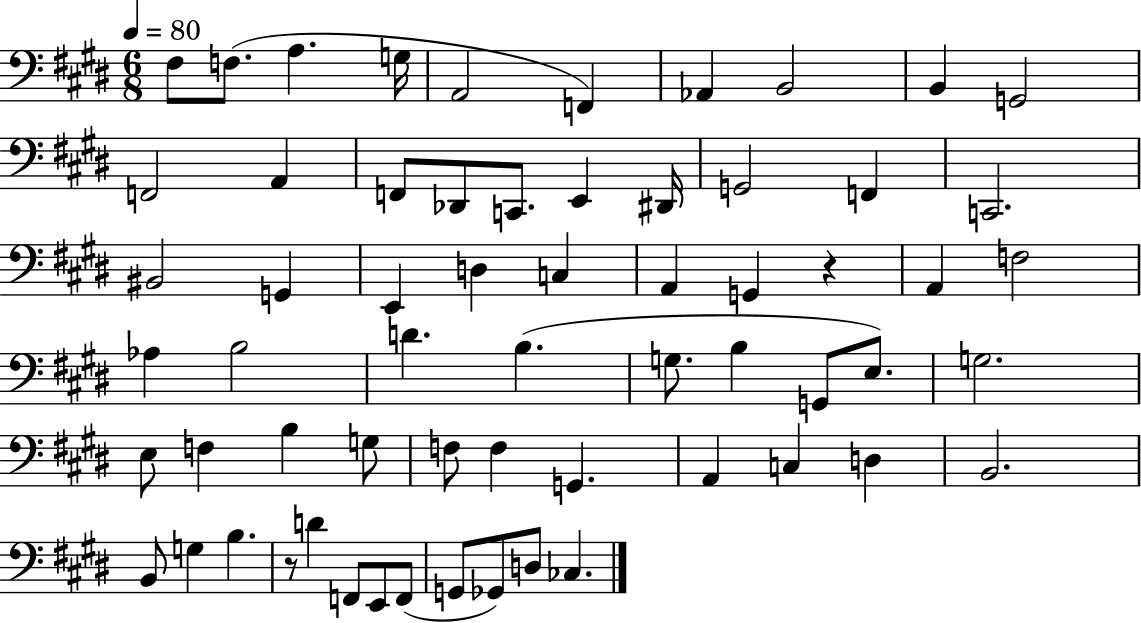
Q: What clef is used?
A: bass